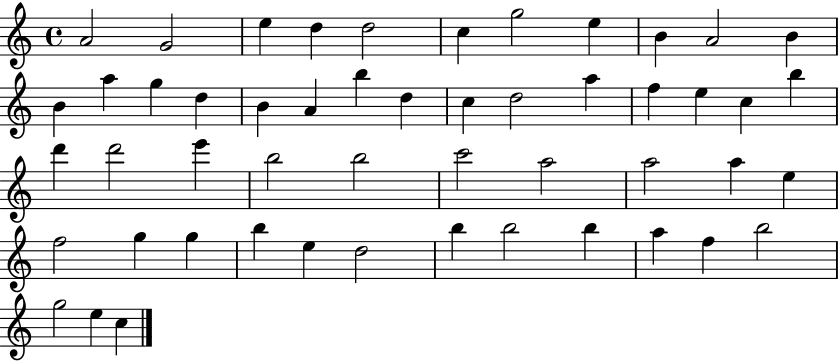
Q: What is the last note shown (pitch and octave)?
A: C5